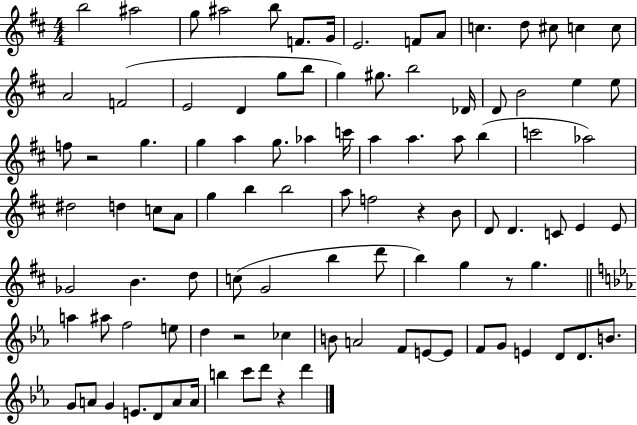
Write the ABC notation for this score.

X:1
T:
M:4/4
L:1/8
K:D
b4 ^a4 | g ^a4 b =F3/2 G/2 | E6 =F A | =c3 d ^c =c2 =c |
A4 (=F4 | E4 D2 g b | g2) ^g3/2 b4 _D/2 | D B4 e2 e |
=f z4 g3 | g2 a2 g3/2 _a2 =c'/2 | a2 a3 a (b2 | =c'4 _a4) |
^d4 =d2 =c A | g2 b2 b4 | a =f4 z2 B | D D3 =C E2 E |
_G4 B3 d | (=c G4 b2 d' | b2) g2 z g3 ||
K:Eb
=a2 ^a f4 =e | d2 z4 _c2 | =B =A4 F =E- =E | F G =E2 D D3/2 =B3/2 |
G =A G2 =E3/2 D =A =A/2 | =b2 c' d' z2 d'2 |]